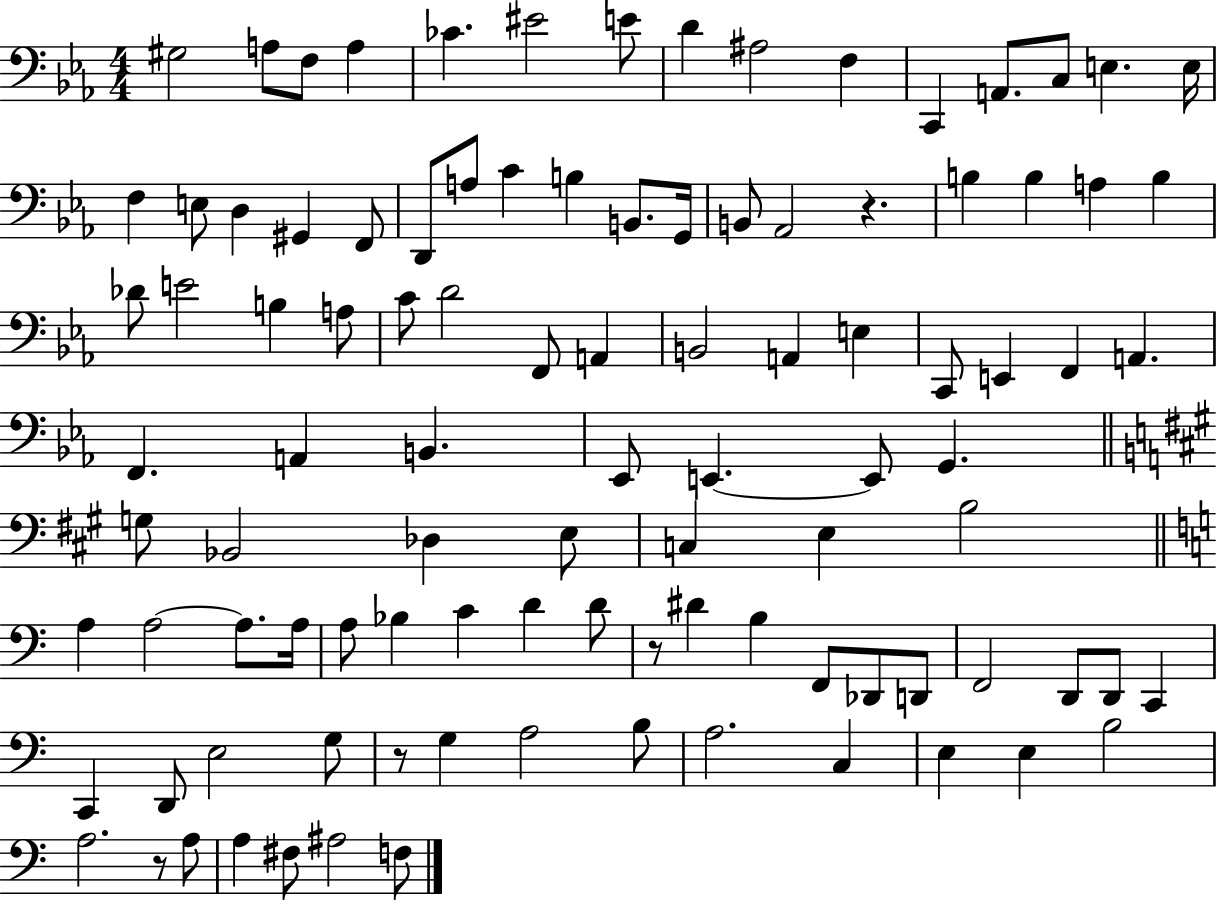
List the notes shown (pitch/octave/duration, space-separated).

G#3/h A3/e F3/e A3/q Cb4/q. E#4/h E4/e D4/q A#3/h F3/q C2/q A2/e. C3/e E3/q. E3/s F3/q E3/e D3/q G#2/q F2/e D2/e A3/e C4/q B3/q B2/e. G2/s B2/e Ab2/h R/q. B3/q B3/q A3/q B3/q Db4/e E4/h B3/q A3/e C4/e D4/h F2/e A2/q B2/h A2/q E3/q C2/e E2/q F2/q A2/q. F2/q. A2/q B2/q. Eb2/e E2/q. E2/e G2/q. G3/e Bb2/h Db3/q E3/e C3/q E3/q B3/h A3/q A3/h A3/e. A3/s A3/e Bb3/q C4/q D4/q D4/e R/e D#4/q B3/q F2/e Db2/e D2/e F2/h D2/e D2/e C2/q C2/q D2/e E3/h G3/e R/e G3/q A3/h B3/e A3/h. C3/q E3/q E3/q B3/h A3/h. R/e A3/e A3/q F#3/e A#3/h F3/e